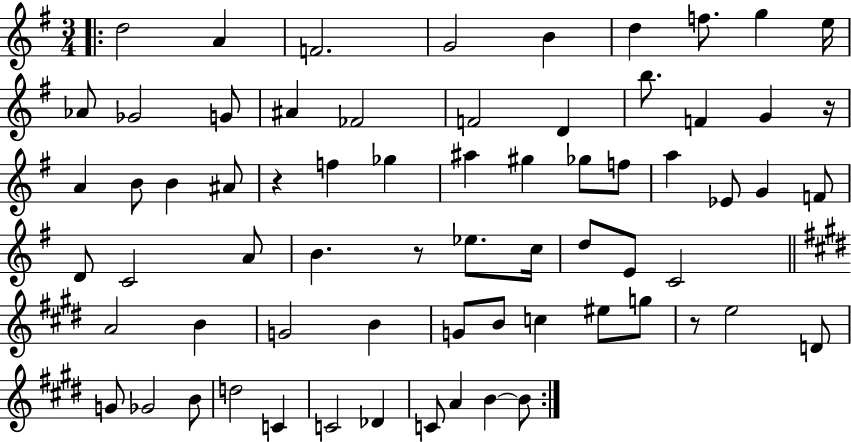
D5/h A4/q F4/h. G4/h B4/q D5/q F5/e. G5/q E5/s Ab4/e Gb4/h G4/e A#4/q Fb4/h F4/h D4/q B5/e. F4/q G4/q R/s A4/q B4/e B4/q A#4/e R/q F5/q Gb5/q A#5/q G#5/q Gb5/e F5/e A5/q Eb4/e G4/q F4/e D4/e C4/h A4/e B4/q. R/e Eb5/e. C5/s D5/e E4/e C4/h A4/h B4/q G4/h B4/q G4/e B4/e C5/q E#5/e G5/e R/e E5/h D4/e G4/e Gb4/h B4/e D5/h C4/q C4/h Db4/q C4/e A4/q B4/q B4/e